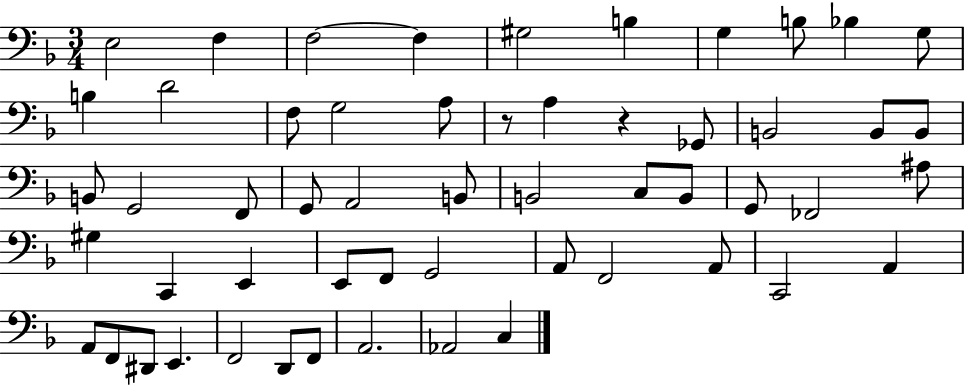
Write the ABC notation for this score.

X:1
T:
M:3/4
L:1/8
K:F clef=bass
E,4 F,2 | F,4- F,2 | ^G,4 =B,2 | G,2 =B, _B,2 G, |
=B,2 D4 | F, G,4 A, | z A,2 z2 _G,, | =B,,4 =B,, =B,, |
=B,, G,,4 F,, | G,, A,,4 =B,, | =B,,4 C, =B,, | G,, _F,,4 ^A, |
^G,2 C,,2 E,,2 | E,, F,, G,,4 | A,, F,,4 A,, | C,,4 A,,2 |
A,, F,, ^D,, E,,3 | F,,4 D,, F,, | A,,6 | _A,,4 C,2 |]